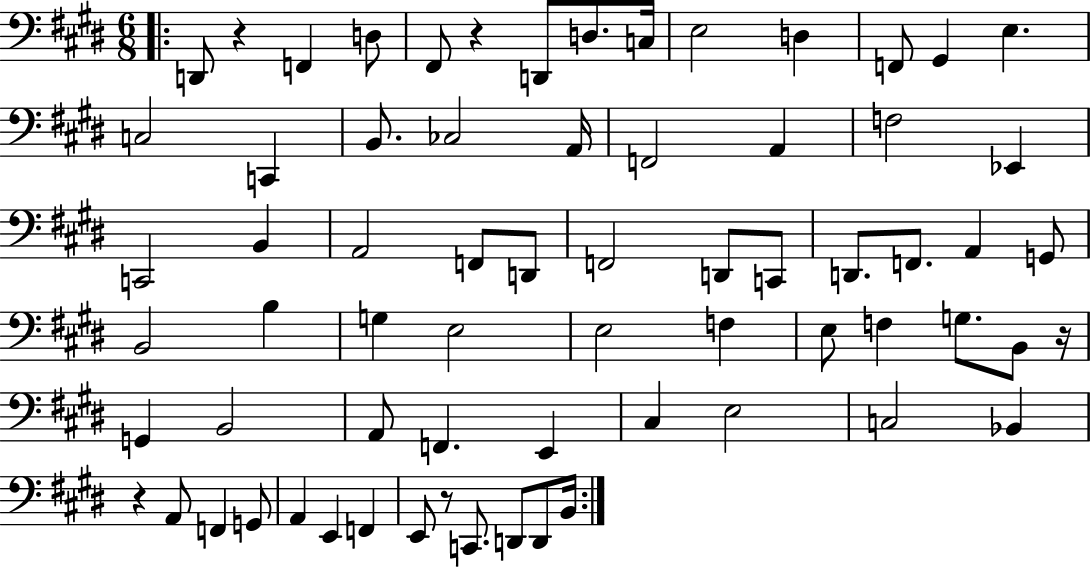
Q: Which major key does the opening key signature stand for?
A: E major